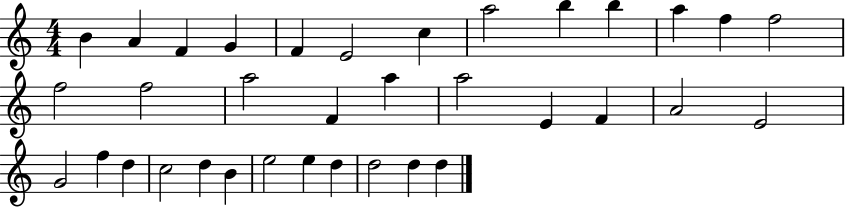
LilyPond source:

{
  \clef treble
  \numericTimeSignature
  \time 4/4
  \key c \major
  b'4 a'4 f'4 g'4 | f'4 e'2 c''4 | a''2 b''4 b''4 | a''4 f''4 f''2 | \break f''2 f''2 | a''2 f'4 a''4 | a''2 e'4 f'4 | a'2 e'2 | \break g'2 f''4 d''4 | c''2 d''4 b'4 | e''2 e''4 d''4 | d''2 d''4 d''4 | \break \bar "|."
}